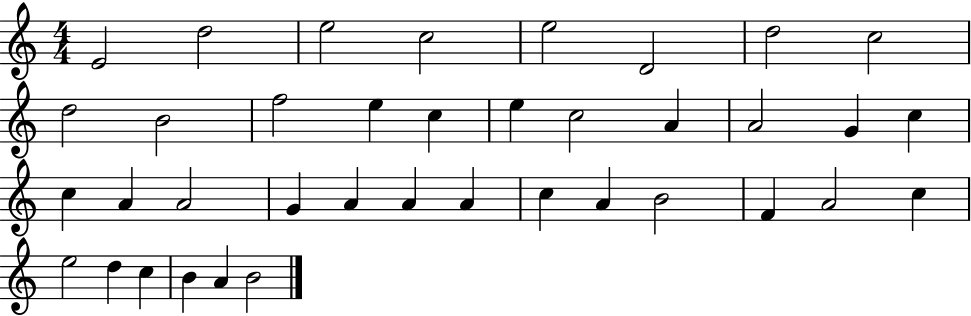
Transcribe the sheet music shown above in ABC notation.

X:1
T:
M:4/4
L:1/8
K:C
E4 d4 | e4 c4 | e4 D4 | d4 c4 |
d4 B4 | f4 e2 c2 | e2 c4 A2 | A4 G2 c2 |
c2 A2 A4 | G2 A2 A2 A2 | c2 A2 B4 | F2 A4 c2 |
e4 d2 c2 | B2 A2 B4 |]